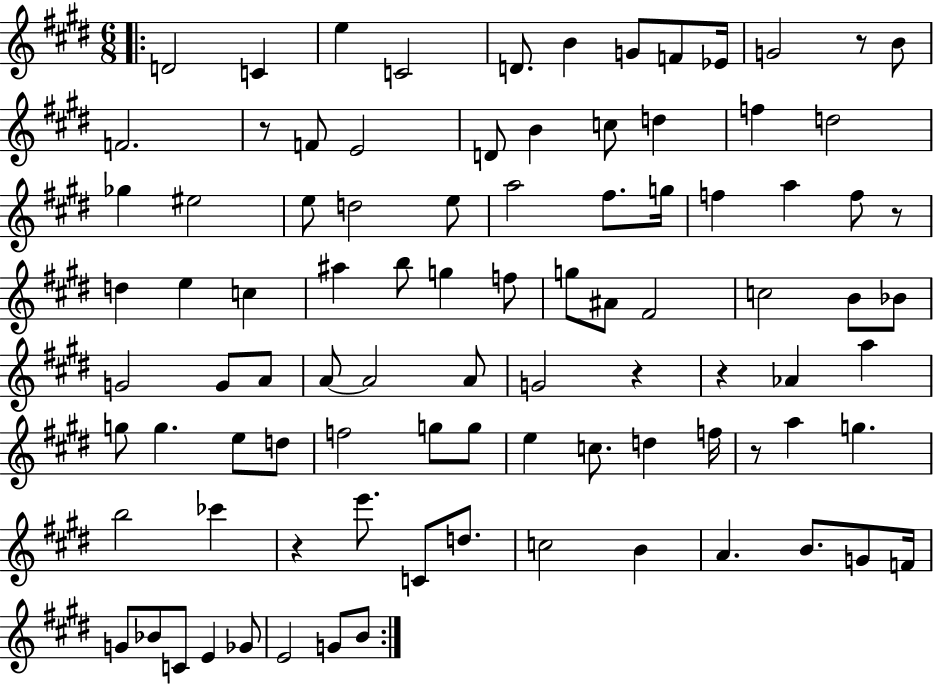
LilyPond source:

{
  \clef treble
  \numericTimeSignature
  \time 6/8
  \key e \major
  \repeat volta 2 { \bar ".|:" d'2 c'4 | e''4 c'2 | d'8. b'4 g'8 f'8 ees'16 | g'2 r8 b'8 | \break f'2. | r8 f'8 e'2 | d'8 b'4 c''8 d''4 | f''4 d''2 | \break ges''4 eis''2 | e''8 d''2 e''8 | a''2 fis''8. g''16 | f''4 a''4 f''8 r8 | \break d''4 e''4 c''4 | ais''4 b''8 g''4 f''8 | g''8 ais'8 fis'2 | c''2 b'8 bes'8 | \break g'2 g'8 a'8 | a'8~ a'2 a'8 | g'2 r4 | r4 aes'4 a''4 | \break g''8 g''4. e''8 d''8 | f''2 g''8 g''8 | e''4 c''8. d''4 f''16 | r8 a''4 g''4. | \break b''2 ces'''4 | r4 e'''8. c'8 d''8. | c''2 b'4 | a'4. b'8. g'8 f'16 | \break g'8 bes'8 c'8 e'4 ges'8 | e'2 g'8 b'8 | }
}